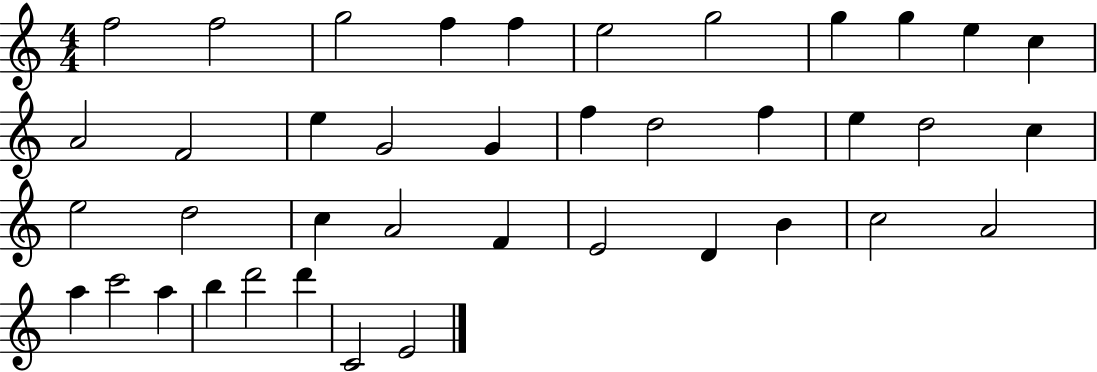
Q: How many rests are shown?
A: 0